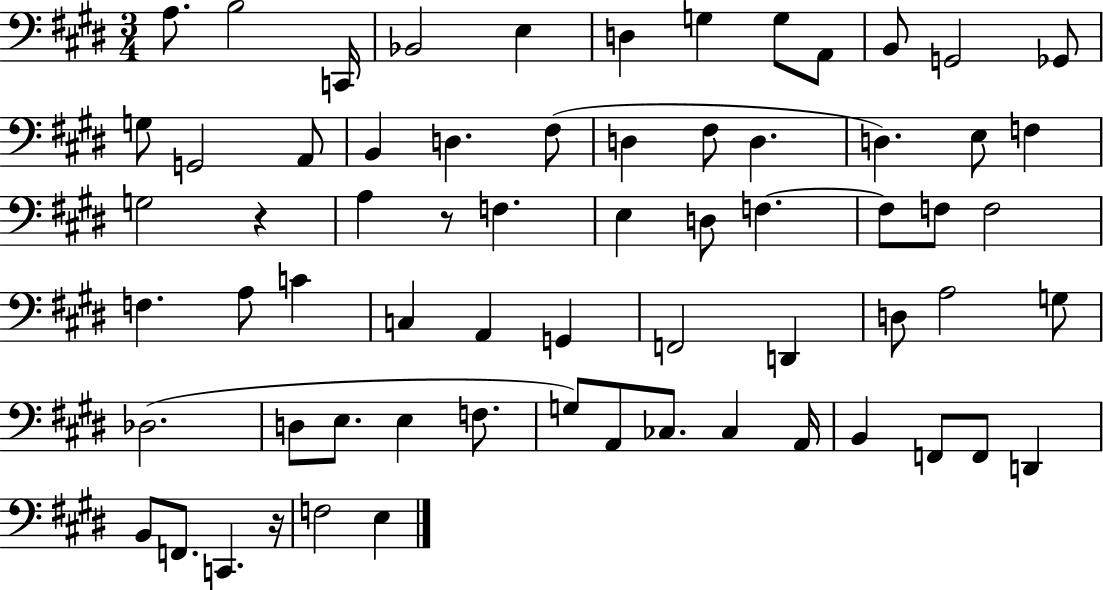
X:1
T:
M:3/4
L:1/8
K:E clef=bass
A,3/2 B,4 =C,,/2 | _B,,4 E,2 | =D,2 =G,2 =G, A,, | B,, =G,,4 _G,, |
=G, =G,,4 A,, | B,,2 =D,3 (F, | =D,2 F, =D,3 | =D,3) E, =F,2 |
=G,4 z2 | A,2 z =F,3 | E,2 =D, =F,3- | =F, =F, =F,4 |
=F,3 A, =C2 | =C,2 A,,2 =G,,2 | =F,,4 =D,,2 | =D, A,4 =G, |
(_D,6 | =D, E,3/2 E,2 =F,3/2 | =G,) A,, _C,3/2 _C,2 A,,/2 | B,,2 =F,, =F,, =D,,2 |
B,, =F,,3/2 =C,,3 z/2 | =F,4 E,2 |]